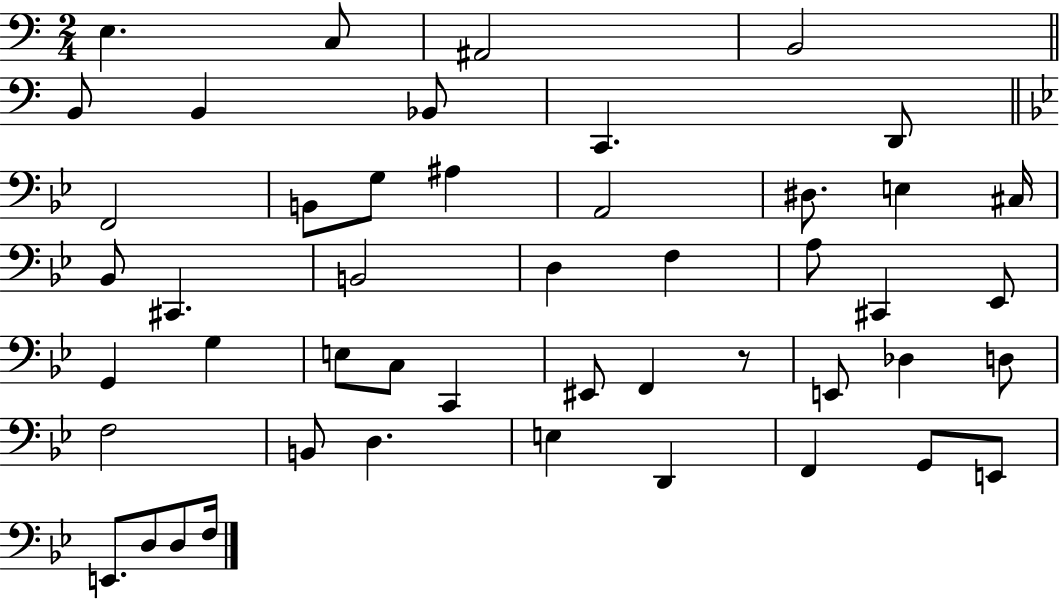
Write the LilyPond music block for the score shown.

{
  \clef bass
  \numericTimeSignature
  \time 2/4
  \key c \major
  e4. c8 | ais,2 | b,2 | \bar "||" \break \key c \major b,8 b,4 bes,8 | c,4. d,8 | \bar "||" \break \key g \minor f,2 | b,8 g8 ais4 | a,2 | dis8. e4 cis16 | \break bes,8 cis,4. | b,2 | d4 f4 | a8 cis,4 ees,8 | \break g,4 g4 | e8 c8 c,4 | eis,8 f,4 r8 | e,8 des4 d8 | \break f2 | b,8 d4. | e4 d,4 | f,4 g,8 e,8 | \break e,8. d8 d8 f16 | \bar "|."
}